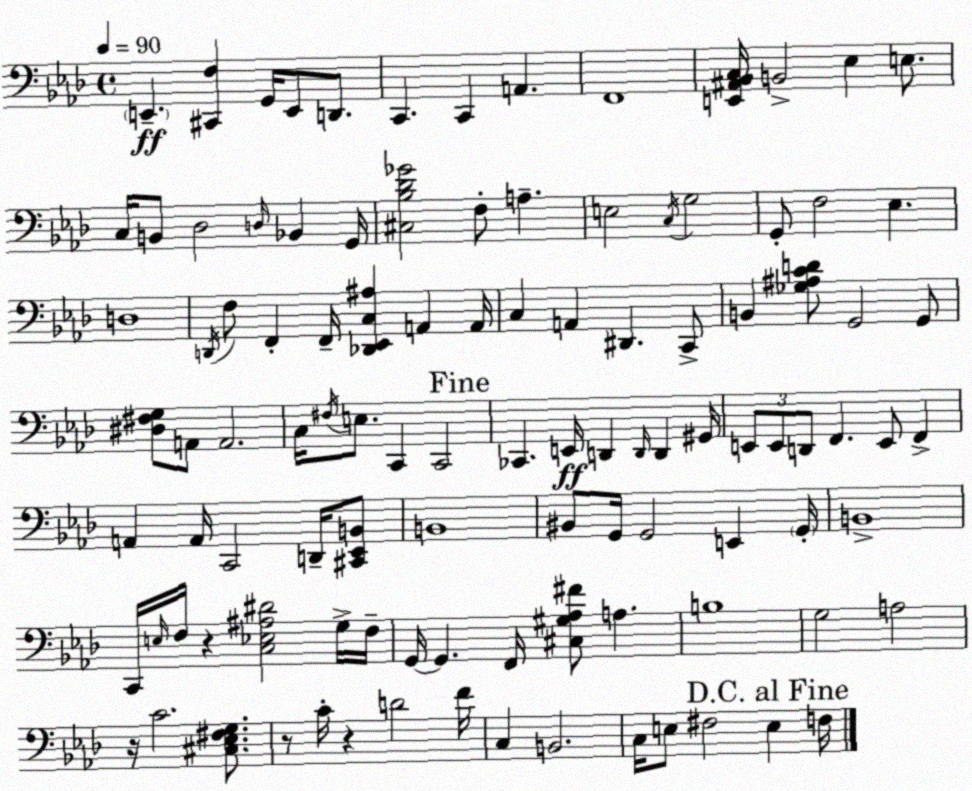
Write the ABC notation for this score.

X:1
T:
M:C
L:1/8
Q:1/4=90
K:Ab clef=bass
!ff!!tenuto!=E,,3 [^C,,F,]2 G,,/2 =E,, =D,,3/2 | C,,3 C,,2 =A,,3 | F,,8 | [=E,,^A,,B,,C,]/2 !accent!=B,,4 _E,2 =E,3/2 |
C,/2 =B,, D,4 {=D,/2} _B,,2 G,,/2 | [^C,B,D_G]4 .F, !tenuto!=A,3 | =E,4 {/C,/2} G,4 | .G,, F,4 E,3 |
=D,8 | {/=D,,/2} F, .F,,2 !tenuto!F,,/2 [_D,,E,,C,^A,]2 =A,,2 =A,,/2 | C,2 =A,,2 ^D,,3 !accent!C,, | =B,,2 [_G,^A,C=D] =G,,4 =G,, |
[^D,^F,G,] =A,, =A,,6 | C,/2 {/^F,/2} =E,3/2 C,,2 C,,4 "^Fine"| _C,,3 !ff!=E,,/2 =D,,2 {=D,,/2} =D,,2 ^G,,/2 | (3=E,, =E,, =D,, F,,3 =E,, !accent!F,,2 |
=A,,2 =A,,/2 C,,4 !tenuto!=D,,/2 [^C,,E,,=B,,] | =B,,8 | ^B,, G,,/2 G,,4 =E,,2 .G,,/2 | !accent!=B,,8 |
C,,/2 {=E,/2} F,/2 z2 [C,_E,^A,^D]4 !accent!G,/2 !tenuto!F,/2 | G,,/2- G,,3 F,,/2 [^C,^G,A,^F] =A,3 | =B,8 | G,4 =A,4 |
z/2 C6 [^C,E,^F,G,]3/2 | z .C/2 z2 =D4 F/2 | C,2 =B,,6 | C,/2 =E, ^F,4 =E,2 =F,/2 "^D.C. al Fine"|]